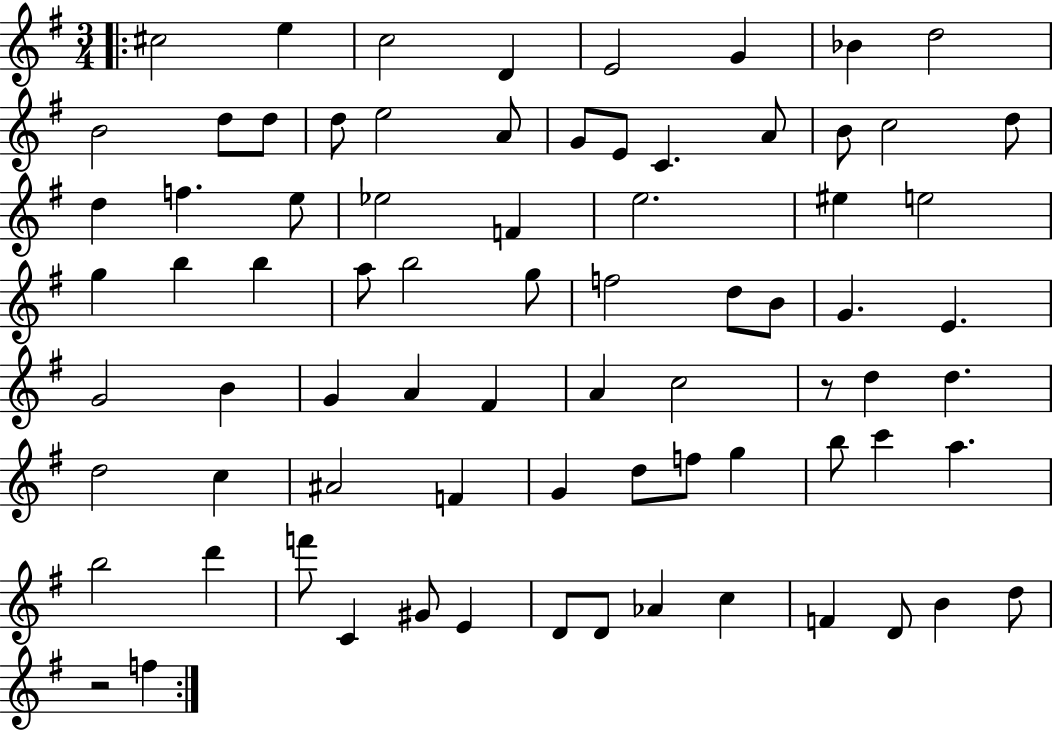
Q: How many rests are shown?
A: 2